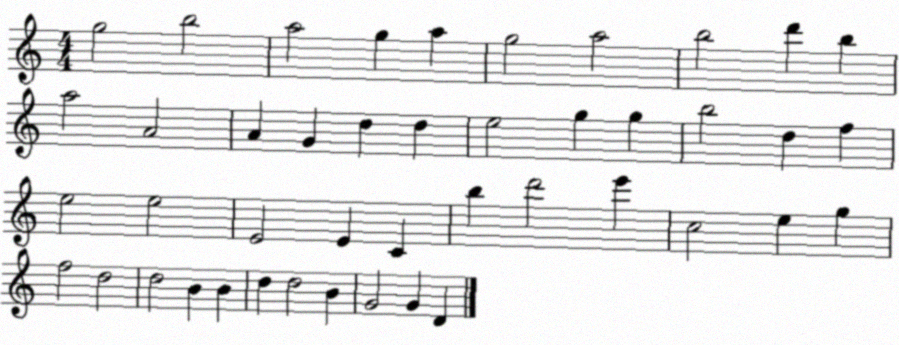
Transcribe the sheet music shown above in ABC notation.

X:1
T:
M:4/4
L:1/8
K:C
g4 b4 | a4 g2 a2 | g4 a4 | b4 d'2 b2 |
a4 A4 | A2 G2 d2 d2 | e4 g2 g2 | b4 d2 f2 |
e4 e4 | E4 E2 C2 | b2 d'4 e'2 | c4 e2 g2 |
f4 d4 | d4 B2 B2 | d2 d4 B2 | G4 G2 D2 |]